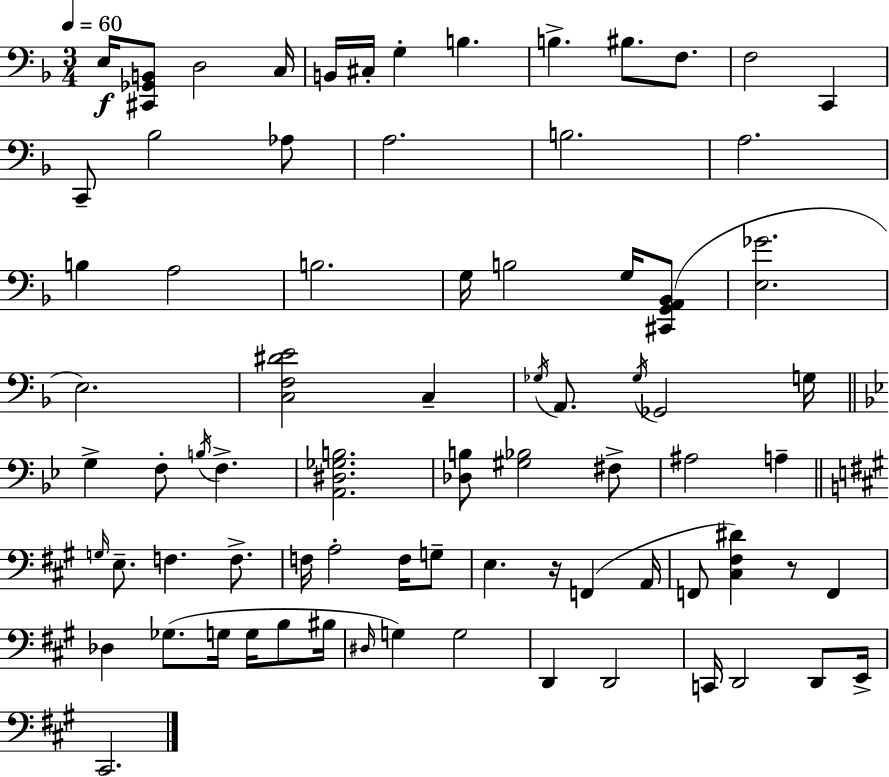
X:1
T:
M:3/4
L:1/8
Q:1/4=60
K:Dm clef=bass
!f!E,/2 [^C,,_G,,=B,,] D,4 =C,/2 | =B,,/2 .^C,/2 .G,2 =B,3 | !accent!=B,3 ^B,3/2 F,3/2 | F,4 C,,2 |
!tenuto!C,, B,4 _A, | A,6 | =B,6 | A,6 |
=B,2 A,4 | =B,6 | G,/2 =B,4 G,/2 ([^C,,G,,A,,_B,,] | [E,_G]6 |
E,6) | [C,F,^DE]4 !tenuto!C,2 | {/_G,/2} A,,3/2 {/_G,/2} _G,,4 =G,/2 ||
K:Gm clef=bass
!accent!G,2 .F, {/=B,/2} !accent!F,3 | [A,,^D,_G,=B,]6 | [_D,=B,] [^G,_B,]4 !accent!^F, | ^A,4 !tenuto!=A,2 ||
K:A clef=bass
{=G,/2} !tenuto!E,3/2 =F,3 !accent!=F,3/2 | =F,/2 .A,4 =F,/2 !tenuto!=G, | E,3 z/2 (=F,,2 A,,/2 | =F,, [C,^F,^D]2) z =F,,2 |
_D,2 (_G,3/2 =G,/2 =G,/2 B, ^B,/2 | {^D,/2} =G,2) =G,4 | D,,2 D,,4 | =C,,/2 D,,4 D,, !accent!E,,/2 |
C,,6 |]